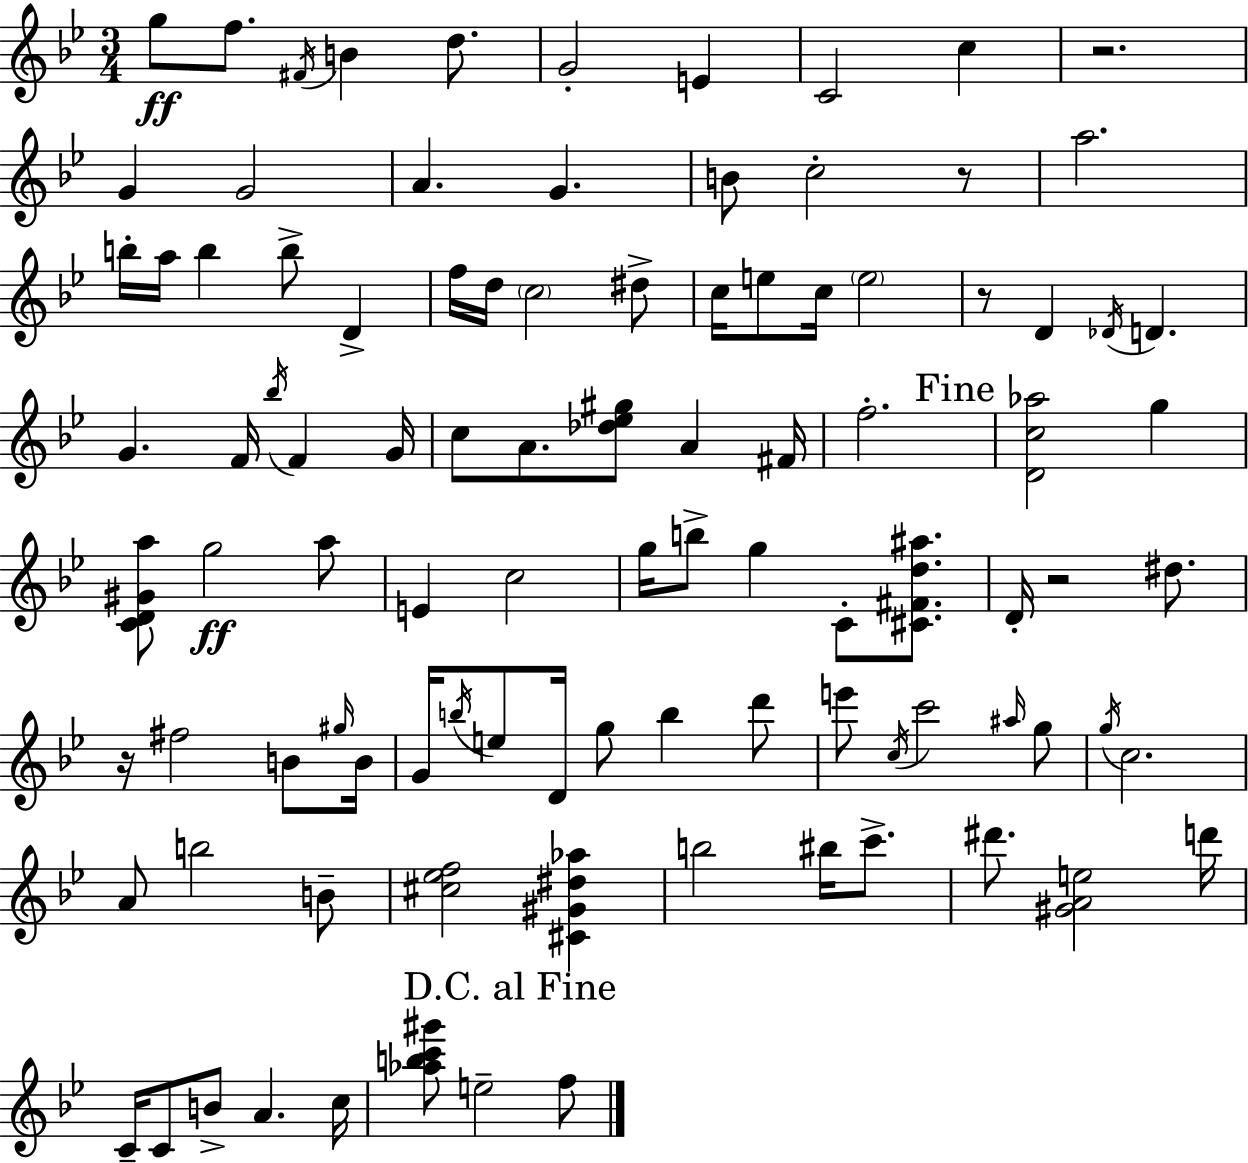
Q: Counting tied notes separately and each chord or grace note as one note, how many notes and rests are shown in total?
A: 99